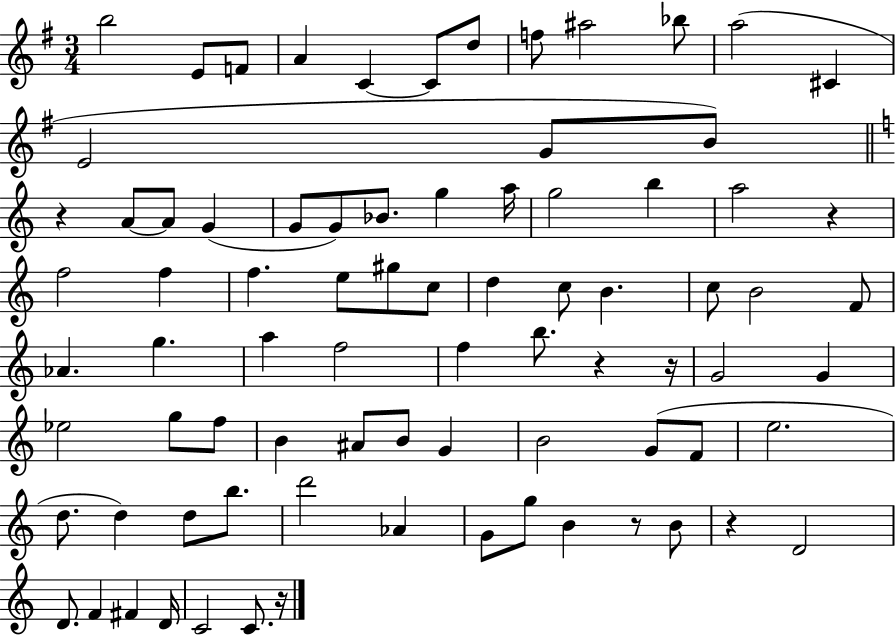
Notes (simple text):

B5/h E4/e F4/e A4/q C4/q C4/e D5/e F5/e A#5/h Bb5/e A5/h C#4/q E4/h G4/e B4/e R/q A4/e A4/e G4/q G4/e G4/e Bb4/e. G5/q A5/s G5/h B5/q A5/h R/q F5/h F5/q F5/q. E5/e G#5/e C5/e D5/q C5/e B4/q. C5/e B4/h F4/e Ab4/q. G5/q. A5/q F5/h F5/q B5/e. R/q R/s G4/h G4/q Eb5/h G5/e F5/e B4/q A#4/e B4/e G4/q B4/h G4/e F4/e E5/h. D5/e. D5/q D5/e B5/e. D6/h Ab4/q G4/e G5/e B4/q R/e B4/e R/q D4/h D4/e. F4/q F#4/q D4/s C4/h C4/e. R/s